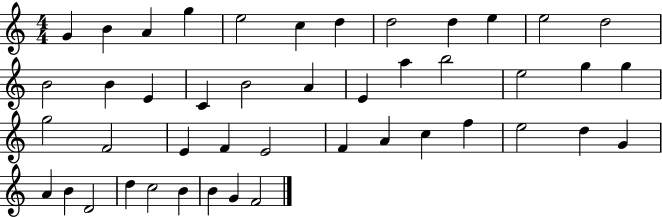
{
  \clef treble
  \numericTimeSignature
  \time 4/4
  \key c \major
  g'4 b'4 a'4 g''4 | e''2 c''4 d''4 | d''2 d''4 e''4 | e''2 d''2 | \break b'2 b'4 e'4 | c'4 b'2 a'4 | e'4 a''4 b''2 | e''2 g''4 g''4 | \break g''2 f'2 | e'4 f'4 e'2 | f'4 a'4 c''4 f''4 | e''2 d''4 g'4 | \break a'4 b'4 d'2 | d''4 c''2 b'4 | b'4 g'4 f'2 | \bar "|."
}